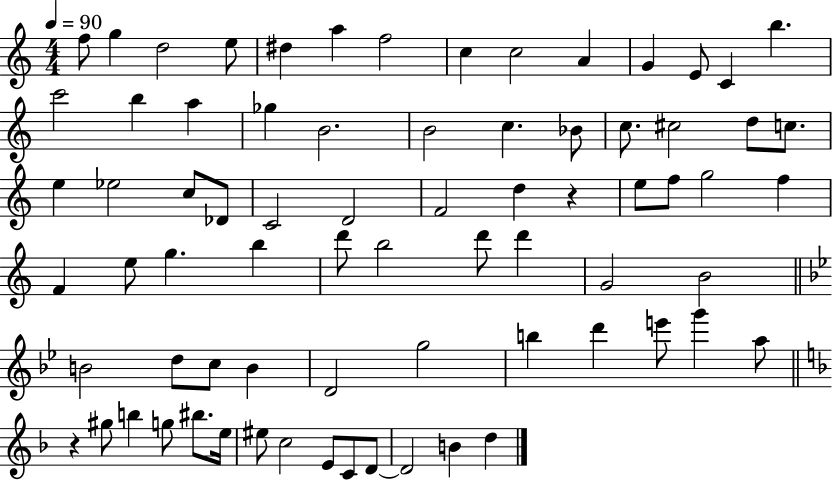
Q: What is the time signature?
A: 4/4